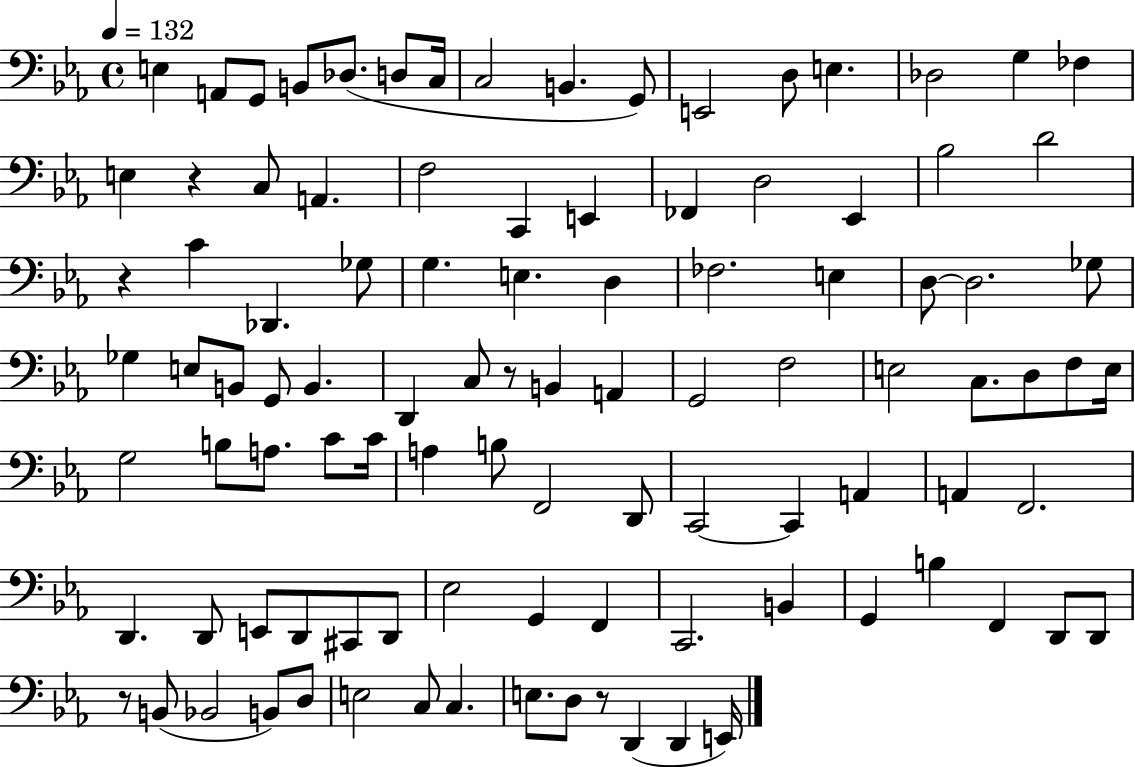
X:1
T:
M:C
L:1/8
Q:1/4=132
K:Eb clef=bass
=E,2 =A,, G,, =B,, (_D,3/2 =D, C,/2 | C,4 =B,,3 G,,) | =E,,4 D, =E,3 | _D,4 G,2 _F,2 |
=E,2 z2 C, =A,,3 | F,4 C,,2 =E,,2 | _F,,2 D,4 E,,2 | B,4 D4 |
z2 C2 _D,,3 _G, | G,3 =E,3 D,2 | _F,6 =E,2 | D,- D,6 _G, |
_G,2 =E, =B,, =G,, =B,,3 | D,,2 C, z =B,,2 =A,,2 | G,,4 F,4 | =E,4 C,3/2 D, F, =E,/2 |
G,4 =B, =A,3/2 C C/2 | =A,2 =B, F,,4 D,, | C,,4- C,,2 =A,,2 | =A,,2 F,,6 |
D,,3 D,, =E,, D,, ^C,, D,, | E,4 G,,2 F,,2 | C,,6 =B,,2 | G,,2 =B,2 F,,2 D,, D,, |
z (=B,, _B,,4 =B,,) D, | =E,4 C, C,3 | =E,3/2 D, z (D,,2 D,,2 =E,,/2) |]